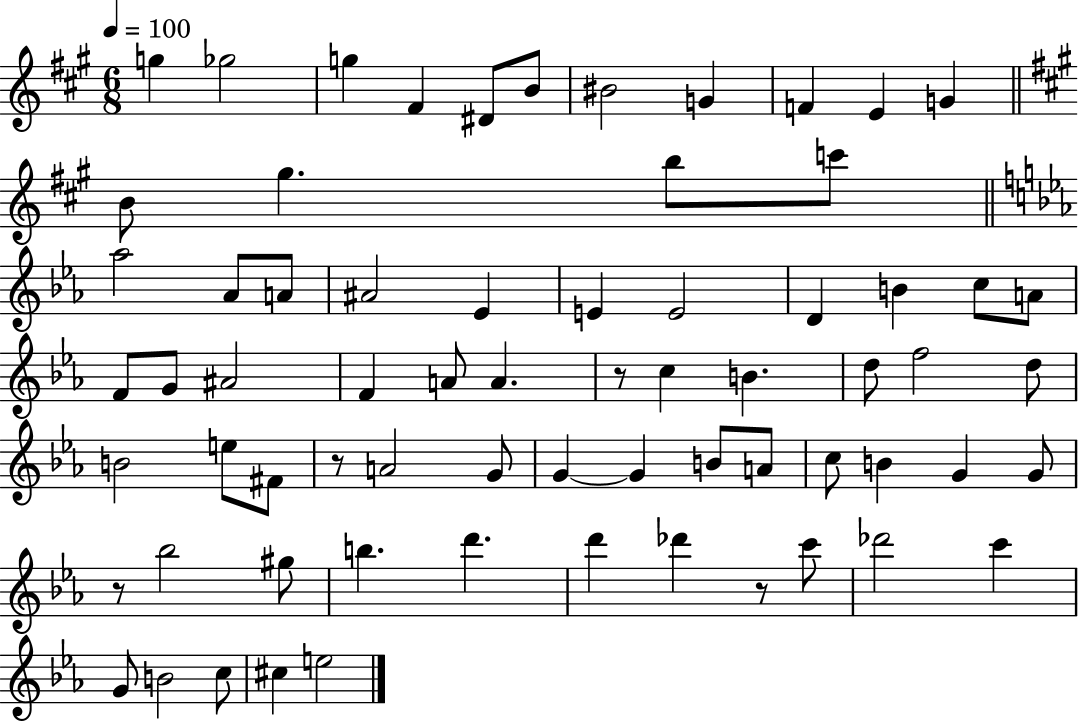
X:1
T:
M:6/8
L:1/8
Q:1/4=100
K:A
=g2 _g4 | =g2 F2 ^D B | ^B4 =G2 | =F2 E2 =G2 ||
K:A
B g3 b =c' ||
K:Eb
a4 A =A | ^A4 E2 | =E2 =E4 | D2 =B2 c =A |
F G ^A4 | F2 =A =A3 | z c2 =B3 | d f4 d |
=B4 =e ^F | z =A4 G | G2- G2 =B =A | c =B2 G2 G |
z b4 ^g | =b3 d'3 | d'2 _d'2 z c' | _d'4 c'2 |
G =B4 c | ^c2 =e4 |]